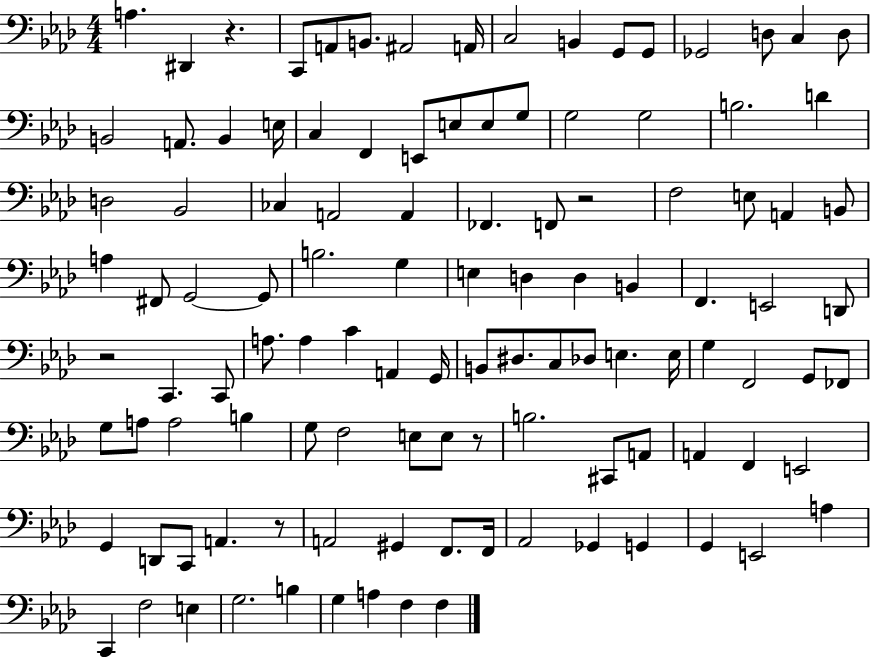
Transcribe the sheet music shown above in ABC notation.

X:1
T:
M:4/4
L:1/8
K:Ab clef=bass
=A,3 ^D,,2 z3 | C,, =A,, =B,,3/2 ^A,,4 =A,,/2 | C,4 =B,,2 G,, G,, | _G,,4 =D, C,2 =D, |
=B,,4 =A,,3/2 =B,,2 =E,/2 | C,2 F,,2 =E,, =E, =E, G, | G,4 G,4 | =B,6 =D2 |
=D,4 B,,4 | _C,2 =A,,4 =A,,2 | _F,,3 =F,, z4 | F,4 =E, =A,,2 =B,, |
=A,2 ^F,, G,,4- G,, | =B,6 G,2 | =E,2 =D,2 =D,2 =B,,2 | F,,3 =E,,4 =D,, |
z4 C,,3 C,, | =A,3/2 =A,2 C2 =A,,2 G,,/2 | =B,, ^D,3/2 C, _D, =E,3 =E,/2 | G,2 F,,4 G,, _F,, |
G, =A, =A,4 =B,2 | G, F,4 =E, =E, z | =B,6 ^C,, =A,, | =A,,2 F,,2 =E,,4 |
G,,2 =D,, C,, =A,,3 z | =A,,4 ^G,,2 F,,3/2 F,,/2 | A,,4 _G,,2 =G,,2 | G,,2 =E,,4 =A,2 |
C,,2 F,4 =E,2 | G,6 =B,2 | G,2 =A,2 F,2 F,2 |]